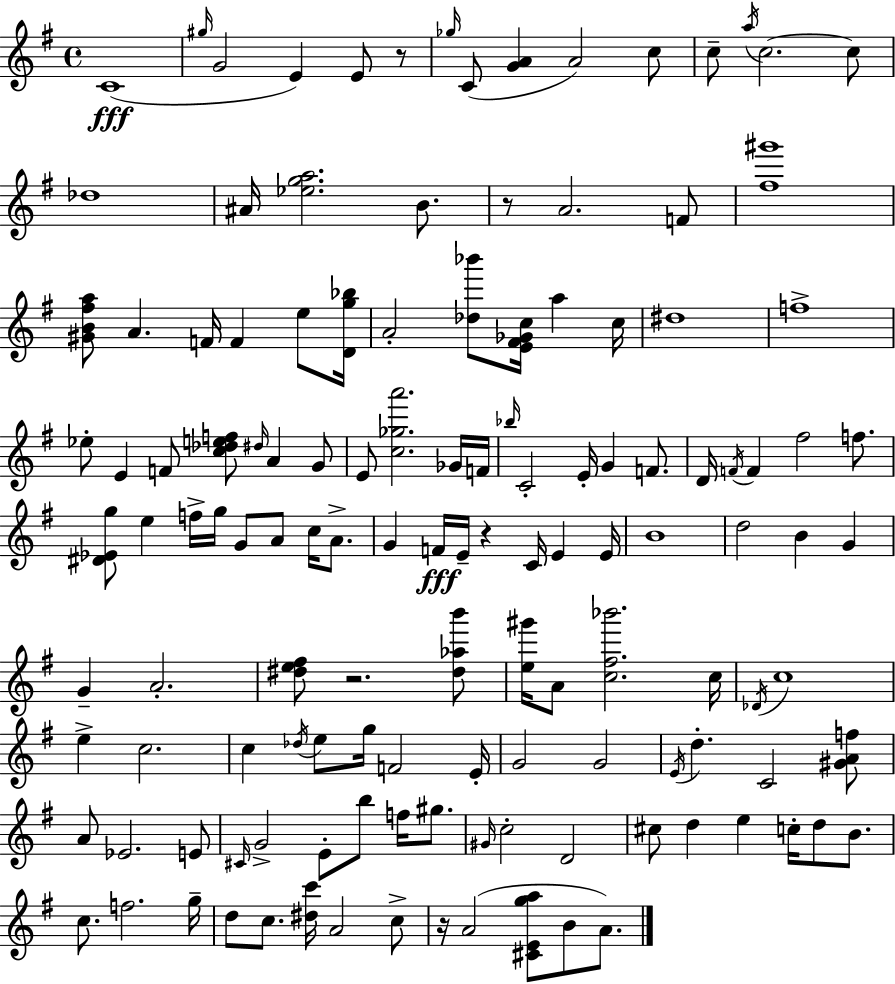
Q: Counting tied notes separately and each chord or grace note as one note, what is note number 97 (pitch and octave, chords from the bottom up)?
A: [G#4,A4,F5]